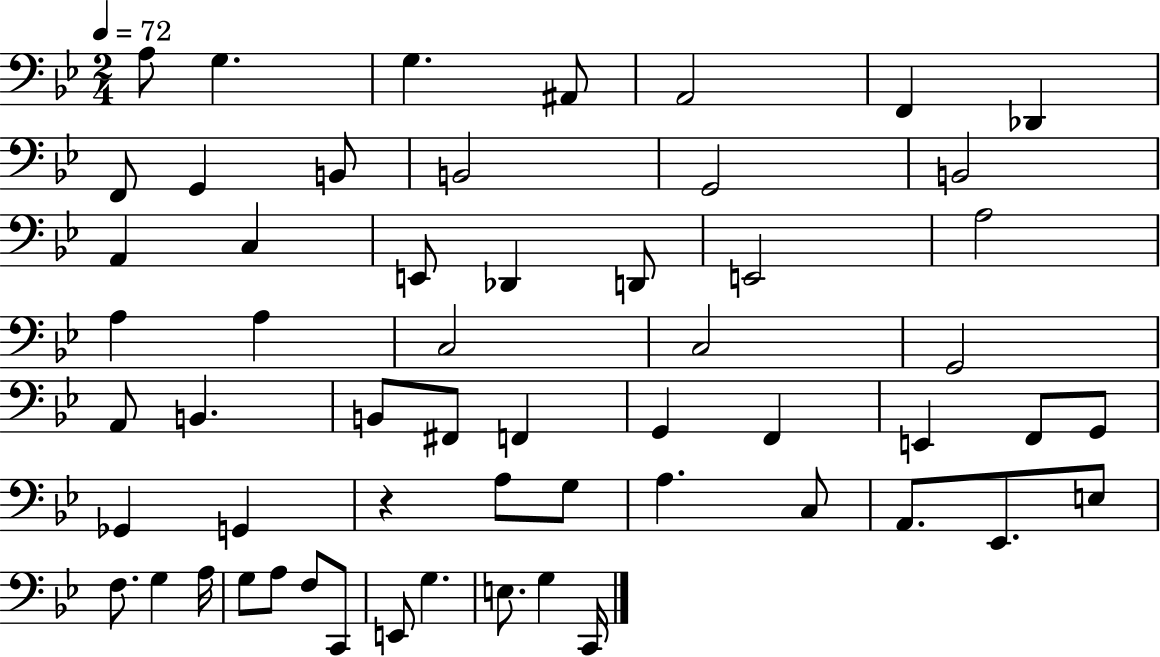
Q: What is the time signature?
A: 2/4